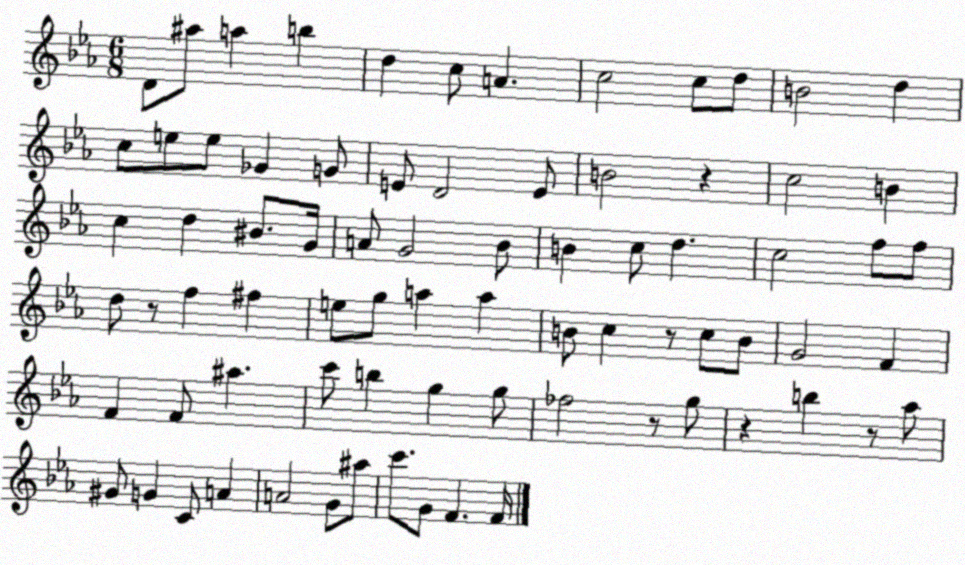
X:1
T:
M:6/8
L:1/8
K:Eb
D ^a =a2 =b2 | d2 c =A3 | c4 c d | =B4 d2 |
c =e =e _G2 =G | =E D4 =E | =B4 z2 | c4 =B2 |
c2 d2 ^B3/2 G/2 | =A G4 B | =B2 c d3 | c4 f f |
d z f2 ^f2 | =e g =a2 =a2 | =B c2 z c =B | G4 F2 |
F2 F ^a3 | c' =b2 g2 g | _f4 z g | z2 =b2 z a |
^G =G2 C =A2 | =A4 G ^a | c'3/2 G F3 F/2 |]